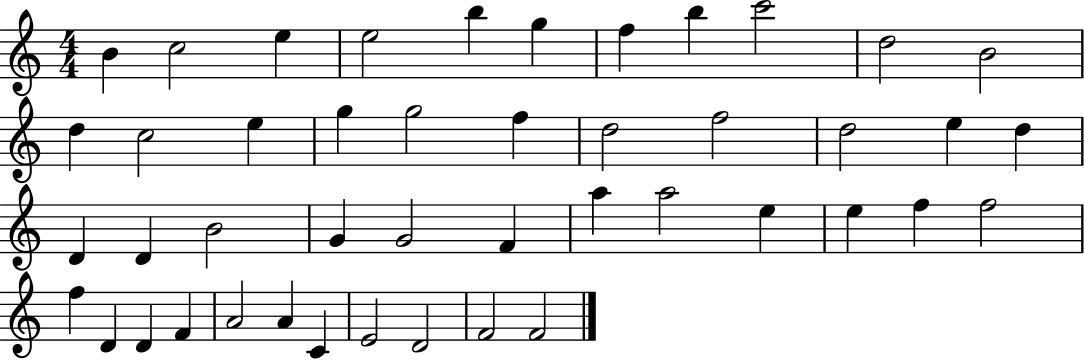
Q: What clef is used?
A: treble